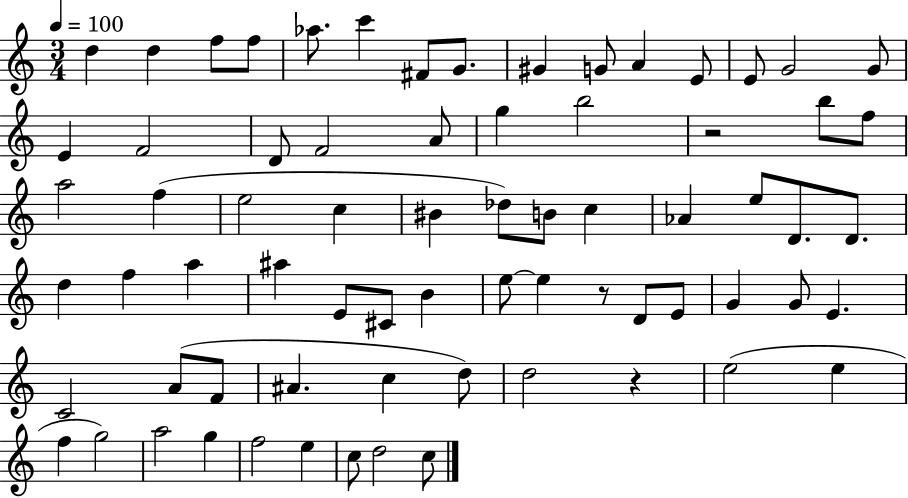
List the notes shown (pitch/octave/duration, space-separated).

D5/q D5/q F5/e F5/e Ab5/e. C6/q F#4/e G4/e. G#4/q G4/e A4/q E4/e E4/e G4/h G4/e E4/q F4/h D4/e F4/h A4/e G5/q B5/h R/h B5/e F5/e A5/h F5/q E5/h C5/q B#4/q Db5/e B4/e C5/q Ab4/q E5/e D4/e. D4/e. D5/q F5/q A5/q A#5/q E4/e C#4/e B4/q E5/e E5/q R/e D4/e E4/e G4/q G4/e E4/q. C4/h A4/e F4/e A#4/q. C5/q D5/e D5/h R/q E5/h E5/q F5/q G5/h A5/h G5/q F5/h E5/q C5/e D5/h C5/e